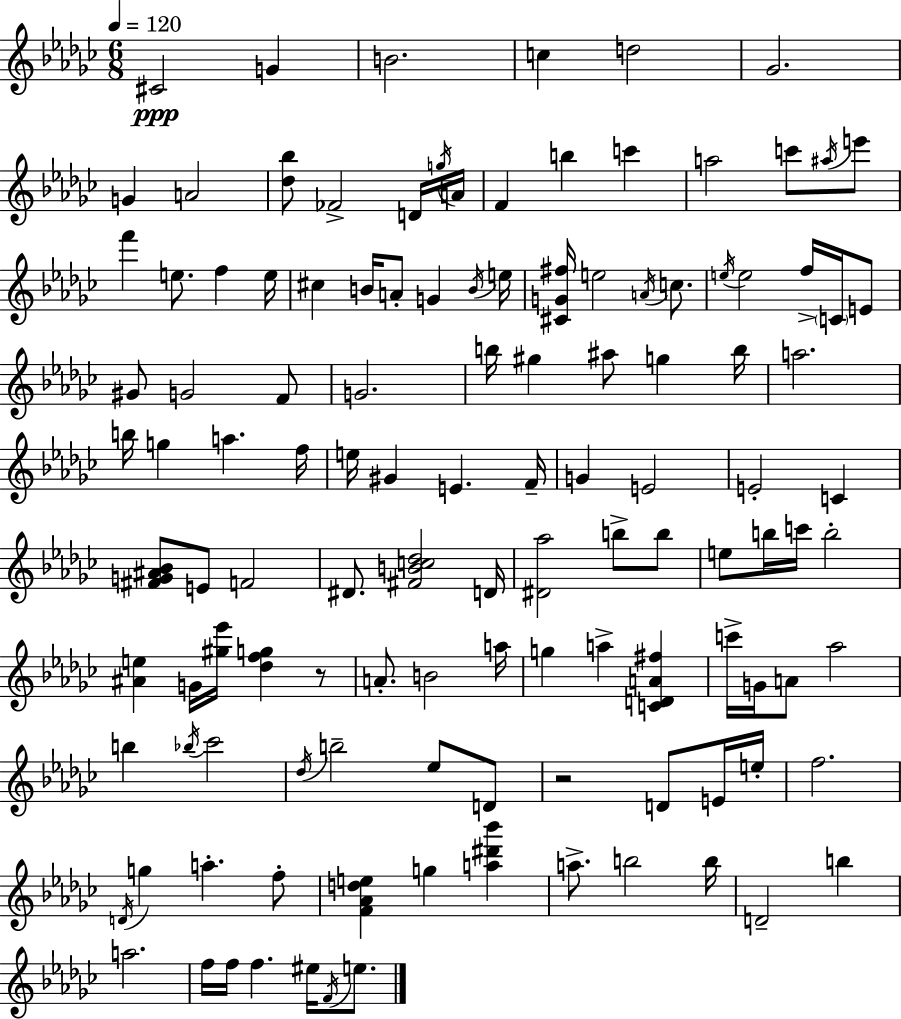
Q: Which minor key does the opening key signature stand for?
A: Eb minor